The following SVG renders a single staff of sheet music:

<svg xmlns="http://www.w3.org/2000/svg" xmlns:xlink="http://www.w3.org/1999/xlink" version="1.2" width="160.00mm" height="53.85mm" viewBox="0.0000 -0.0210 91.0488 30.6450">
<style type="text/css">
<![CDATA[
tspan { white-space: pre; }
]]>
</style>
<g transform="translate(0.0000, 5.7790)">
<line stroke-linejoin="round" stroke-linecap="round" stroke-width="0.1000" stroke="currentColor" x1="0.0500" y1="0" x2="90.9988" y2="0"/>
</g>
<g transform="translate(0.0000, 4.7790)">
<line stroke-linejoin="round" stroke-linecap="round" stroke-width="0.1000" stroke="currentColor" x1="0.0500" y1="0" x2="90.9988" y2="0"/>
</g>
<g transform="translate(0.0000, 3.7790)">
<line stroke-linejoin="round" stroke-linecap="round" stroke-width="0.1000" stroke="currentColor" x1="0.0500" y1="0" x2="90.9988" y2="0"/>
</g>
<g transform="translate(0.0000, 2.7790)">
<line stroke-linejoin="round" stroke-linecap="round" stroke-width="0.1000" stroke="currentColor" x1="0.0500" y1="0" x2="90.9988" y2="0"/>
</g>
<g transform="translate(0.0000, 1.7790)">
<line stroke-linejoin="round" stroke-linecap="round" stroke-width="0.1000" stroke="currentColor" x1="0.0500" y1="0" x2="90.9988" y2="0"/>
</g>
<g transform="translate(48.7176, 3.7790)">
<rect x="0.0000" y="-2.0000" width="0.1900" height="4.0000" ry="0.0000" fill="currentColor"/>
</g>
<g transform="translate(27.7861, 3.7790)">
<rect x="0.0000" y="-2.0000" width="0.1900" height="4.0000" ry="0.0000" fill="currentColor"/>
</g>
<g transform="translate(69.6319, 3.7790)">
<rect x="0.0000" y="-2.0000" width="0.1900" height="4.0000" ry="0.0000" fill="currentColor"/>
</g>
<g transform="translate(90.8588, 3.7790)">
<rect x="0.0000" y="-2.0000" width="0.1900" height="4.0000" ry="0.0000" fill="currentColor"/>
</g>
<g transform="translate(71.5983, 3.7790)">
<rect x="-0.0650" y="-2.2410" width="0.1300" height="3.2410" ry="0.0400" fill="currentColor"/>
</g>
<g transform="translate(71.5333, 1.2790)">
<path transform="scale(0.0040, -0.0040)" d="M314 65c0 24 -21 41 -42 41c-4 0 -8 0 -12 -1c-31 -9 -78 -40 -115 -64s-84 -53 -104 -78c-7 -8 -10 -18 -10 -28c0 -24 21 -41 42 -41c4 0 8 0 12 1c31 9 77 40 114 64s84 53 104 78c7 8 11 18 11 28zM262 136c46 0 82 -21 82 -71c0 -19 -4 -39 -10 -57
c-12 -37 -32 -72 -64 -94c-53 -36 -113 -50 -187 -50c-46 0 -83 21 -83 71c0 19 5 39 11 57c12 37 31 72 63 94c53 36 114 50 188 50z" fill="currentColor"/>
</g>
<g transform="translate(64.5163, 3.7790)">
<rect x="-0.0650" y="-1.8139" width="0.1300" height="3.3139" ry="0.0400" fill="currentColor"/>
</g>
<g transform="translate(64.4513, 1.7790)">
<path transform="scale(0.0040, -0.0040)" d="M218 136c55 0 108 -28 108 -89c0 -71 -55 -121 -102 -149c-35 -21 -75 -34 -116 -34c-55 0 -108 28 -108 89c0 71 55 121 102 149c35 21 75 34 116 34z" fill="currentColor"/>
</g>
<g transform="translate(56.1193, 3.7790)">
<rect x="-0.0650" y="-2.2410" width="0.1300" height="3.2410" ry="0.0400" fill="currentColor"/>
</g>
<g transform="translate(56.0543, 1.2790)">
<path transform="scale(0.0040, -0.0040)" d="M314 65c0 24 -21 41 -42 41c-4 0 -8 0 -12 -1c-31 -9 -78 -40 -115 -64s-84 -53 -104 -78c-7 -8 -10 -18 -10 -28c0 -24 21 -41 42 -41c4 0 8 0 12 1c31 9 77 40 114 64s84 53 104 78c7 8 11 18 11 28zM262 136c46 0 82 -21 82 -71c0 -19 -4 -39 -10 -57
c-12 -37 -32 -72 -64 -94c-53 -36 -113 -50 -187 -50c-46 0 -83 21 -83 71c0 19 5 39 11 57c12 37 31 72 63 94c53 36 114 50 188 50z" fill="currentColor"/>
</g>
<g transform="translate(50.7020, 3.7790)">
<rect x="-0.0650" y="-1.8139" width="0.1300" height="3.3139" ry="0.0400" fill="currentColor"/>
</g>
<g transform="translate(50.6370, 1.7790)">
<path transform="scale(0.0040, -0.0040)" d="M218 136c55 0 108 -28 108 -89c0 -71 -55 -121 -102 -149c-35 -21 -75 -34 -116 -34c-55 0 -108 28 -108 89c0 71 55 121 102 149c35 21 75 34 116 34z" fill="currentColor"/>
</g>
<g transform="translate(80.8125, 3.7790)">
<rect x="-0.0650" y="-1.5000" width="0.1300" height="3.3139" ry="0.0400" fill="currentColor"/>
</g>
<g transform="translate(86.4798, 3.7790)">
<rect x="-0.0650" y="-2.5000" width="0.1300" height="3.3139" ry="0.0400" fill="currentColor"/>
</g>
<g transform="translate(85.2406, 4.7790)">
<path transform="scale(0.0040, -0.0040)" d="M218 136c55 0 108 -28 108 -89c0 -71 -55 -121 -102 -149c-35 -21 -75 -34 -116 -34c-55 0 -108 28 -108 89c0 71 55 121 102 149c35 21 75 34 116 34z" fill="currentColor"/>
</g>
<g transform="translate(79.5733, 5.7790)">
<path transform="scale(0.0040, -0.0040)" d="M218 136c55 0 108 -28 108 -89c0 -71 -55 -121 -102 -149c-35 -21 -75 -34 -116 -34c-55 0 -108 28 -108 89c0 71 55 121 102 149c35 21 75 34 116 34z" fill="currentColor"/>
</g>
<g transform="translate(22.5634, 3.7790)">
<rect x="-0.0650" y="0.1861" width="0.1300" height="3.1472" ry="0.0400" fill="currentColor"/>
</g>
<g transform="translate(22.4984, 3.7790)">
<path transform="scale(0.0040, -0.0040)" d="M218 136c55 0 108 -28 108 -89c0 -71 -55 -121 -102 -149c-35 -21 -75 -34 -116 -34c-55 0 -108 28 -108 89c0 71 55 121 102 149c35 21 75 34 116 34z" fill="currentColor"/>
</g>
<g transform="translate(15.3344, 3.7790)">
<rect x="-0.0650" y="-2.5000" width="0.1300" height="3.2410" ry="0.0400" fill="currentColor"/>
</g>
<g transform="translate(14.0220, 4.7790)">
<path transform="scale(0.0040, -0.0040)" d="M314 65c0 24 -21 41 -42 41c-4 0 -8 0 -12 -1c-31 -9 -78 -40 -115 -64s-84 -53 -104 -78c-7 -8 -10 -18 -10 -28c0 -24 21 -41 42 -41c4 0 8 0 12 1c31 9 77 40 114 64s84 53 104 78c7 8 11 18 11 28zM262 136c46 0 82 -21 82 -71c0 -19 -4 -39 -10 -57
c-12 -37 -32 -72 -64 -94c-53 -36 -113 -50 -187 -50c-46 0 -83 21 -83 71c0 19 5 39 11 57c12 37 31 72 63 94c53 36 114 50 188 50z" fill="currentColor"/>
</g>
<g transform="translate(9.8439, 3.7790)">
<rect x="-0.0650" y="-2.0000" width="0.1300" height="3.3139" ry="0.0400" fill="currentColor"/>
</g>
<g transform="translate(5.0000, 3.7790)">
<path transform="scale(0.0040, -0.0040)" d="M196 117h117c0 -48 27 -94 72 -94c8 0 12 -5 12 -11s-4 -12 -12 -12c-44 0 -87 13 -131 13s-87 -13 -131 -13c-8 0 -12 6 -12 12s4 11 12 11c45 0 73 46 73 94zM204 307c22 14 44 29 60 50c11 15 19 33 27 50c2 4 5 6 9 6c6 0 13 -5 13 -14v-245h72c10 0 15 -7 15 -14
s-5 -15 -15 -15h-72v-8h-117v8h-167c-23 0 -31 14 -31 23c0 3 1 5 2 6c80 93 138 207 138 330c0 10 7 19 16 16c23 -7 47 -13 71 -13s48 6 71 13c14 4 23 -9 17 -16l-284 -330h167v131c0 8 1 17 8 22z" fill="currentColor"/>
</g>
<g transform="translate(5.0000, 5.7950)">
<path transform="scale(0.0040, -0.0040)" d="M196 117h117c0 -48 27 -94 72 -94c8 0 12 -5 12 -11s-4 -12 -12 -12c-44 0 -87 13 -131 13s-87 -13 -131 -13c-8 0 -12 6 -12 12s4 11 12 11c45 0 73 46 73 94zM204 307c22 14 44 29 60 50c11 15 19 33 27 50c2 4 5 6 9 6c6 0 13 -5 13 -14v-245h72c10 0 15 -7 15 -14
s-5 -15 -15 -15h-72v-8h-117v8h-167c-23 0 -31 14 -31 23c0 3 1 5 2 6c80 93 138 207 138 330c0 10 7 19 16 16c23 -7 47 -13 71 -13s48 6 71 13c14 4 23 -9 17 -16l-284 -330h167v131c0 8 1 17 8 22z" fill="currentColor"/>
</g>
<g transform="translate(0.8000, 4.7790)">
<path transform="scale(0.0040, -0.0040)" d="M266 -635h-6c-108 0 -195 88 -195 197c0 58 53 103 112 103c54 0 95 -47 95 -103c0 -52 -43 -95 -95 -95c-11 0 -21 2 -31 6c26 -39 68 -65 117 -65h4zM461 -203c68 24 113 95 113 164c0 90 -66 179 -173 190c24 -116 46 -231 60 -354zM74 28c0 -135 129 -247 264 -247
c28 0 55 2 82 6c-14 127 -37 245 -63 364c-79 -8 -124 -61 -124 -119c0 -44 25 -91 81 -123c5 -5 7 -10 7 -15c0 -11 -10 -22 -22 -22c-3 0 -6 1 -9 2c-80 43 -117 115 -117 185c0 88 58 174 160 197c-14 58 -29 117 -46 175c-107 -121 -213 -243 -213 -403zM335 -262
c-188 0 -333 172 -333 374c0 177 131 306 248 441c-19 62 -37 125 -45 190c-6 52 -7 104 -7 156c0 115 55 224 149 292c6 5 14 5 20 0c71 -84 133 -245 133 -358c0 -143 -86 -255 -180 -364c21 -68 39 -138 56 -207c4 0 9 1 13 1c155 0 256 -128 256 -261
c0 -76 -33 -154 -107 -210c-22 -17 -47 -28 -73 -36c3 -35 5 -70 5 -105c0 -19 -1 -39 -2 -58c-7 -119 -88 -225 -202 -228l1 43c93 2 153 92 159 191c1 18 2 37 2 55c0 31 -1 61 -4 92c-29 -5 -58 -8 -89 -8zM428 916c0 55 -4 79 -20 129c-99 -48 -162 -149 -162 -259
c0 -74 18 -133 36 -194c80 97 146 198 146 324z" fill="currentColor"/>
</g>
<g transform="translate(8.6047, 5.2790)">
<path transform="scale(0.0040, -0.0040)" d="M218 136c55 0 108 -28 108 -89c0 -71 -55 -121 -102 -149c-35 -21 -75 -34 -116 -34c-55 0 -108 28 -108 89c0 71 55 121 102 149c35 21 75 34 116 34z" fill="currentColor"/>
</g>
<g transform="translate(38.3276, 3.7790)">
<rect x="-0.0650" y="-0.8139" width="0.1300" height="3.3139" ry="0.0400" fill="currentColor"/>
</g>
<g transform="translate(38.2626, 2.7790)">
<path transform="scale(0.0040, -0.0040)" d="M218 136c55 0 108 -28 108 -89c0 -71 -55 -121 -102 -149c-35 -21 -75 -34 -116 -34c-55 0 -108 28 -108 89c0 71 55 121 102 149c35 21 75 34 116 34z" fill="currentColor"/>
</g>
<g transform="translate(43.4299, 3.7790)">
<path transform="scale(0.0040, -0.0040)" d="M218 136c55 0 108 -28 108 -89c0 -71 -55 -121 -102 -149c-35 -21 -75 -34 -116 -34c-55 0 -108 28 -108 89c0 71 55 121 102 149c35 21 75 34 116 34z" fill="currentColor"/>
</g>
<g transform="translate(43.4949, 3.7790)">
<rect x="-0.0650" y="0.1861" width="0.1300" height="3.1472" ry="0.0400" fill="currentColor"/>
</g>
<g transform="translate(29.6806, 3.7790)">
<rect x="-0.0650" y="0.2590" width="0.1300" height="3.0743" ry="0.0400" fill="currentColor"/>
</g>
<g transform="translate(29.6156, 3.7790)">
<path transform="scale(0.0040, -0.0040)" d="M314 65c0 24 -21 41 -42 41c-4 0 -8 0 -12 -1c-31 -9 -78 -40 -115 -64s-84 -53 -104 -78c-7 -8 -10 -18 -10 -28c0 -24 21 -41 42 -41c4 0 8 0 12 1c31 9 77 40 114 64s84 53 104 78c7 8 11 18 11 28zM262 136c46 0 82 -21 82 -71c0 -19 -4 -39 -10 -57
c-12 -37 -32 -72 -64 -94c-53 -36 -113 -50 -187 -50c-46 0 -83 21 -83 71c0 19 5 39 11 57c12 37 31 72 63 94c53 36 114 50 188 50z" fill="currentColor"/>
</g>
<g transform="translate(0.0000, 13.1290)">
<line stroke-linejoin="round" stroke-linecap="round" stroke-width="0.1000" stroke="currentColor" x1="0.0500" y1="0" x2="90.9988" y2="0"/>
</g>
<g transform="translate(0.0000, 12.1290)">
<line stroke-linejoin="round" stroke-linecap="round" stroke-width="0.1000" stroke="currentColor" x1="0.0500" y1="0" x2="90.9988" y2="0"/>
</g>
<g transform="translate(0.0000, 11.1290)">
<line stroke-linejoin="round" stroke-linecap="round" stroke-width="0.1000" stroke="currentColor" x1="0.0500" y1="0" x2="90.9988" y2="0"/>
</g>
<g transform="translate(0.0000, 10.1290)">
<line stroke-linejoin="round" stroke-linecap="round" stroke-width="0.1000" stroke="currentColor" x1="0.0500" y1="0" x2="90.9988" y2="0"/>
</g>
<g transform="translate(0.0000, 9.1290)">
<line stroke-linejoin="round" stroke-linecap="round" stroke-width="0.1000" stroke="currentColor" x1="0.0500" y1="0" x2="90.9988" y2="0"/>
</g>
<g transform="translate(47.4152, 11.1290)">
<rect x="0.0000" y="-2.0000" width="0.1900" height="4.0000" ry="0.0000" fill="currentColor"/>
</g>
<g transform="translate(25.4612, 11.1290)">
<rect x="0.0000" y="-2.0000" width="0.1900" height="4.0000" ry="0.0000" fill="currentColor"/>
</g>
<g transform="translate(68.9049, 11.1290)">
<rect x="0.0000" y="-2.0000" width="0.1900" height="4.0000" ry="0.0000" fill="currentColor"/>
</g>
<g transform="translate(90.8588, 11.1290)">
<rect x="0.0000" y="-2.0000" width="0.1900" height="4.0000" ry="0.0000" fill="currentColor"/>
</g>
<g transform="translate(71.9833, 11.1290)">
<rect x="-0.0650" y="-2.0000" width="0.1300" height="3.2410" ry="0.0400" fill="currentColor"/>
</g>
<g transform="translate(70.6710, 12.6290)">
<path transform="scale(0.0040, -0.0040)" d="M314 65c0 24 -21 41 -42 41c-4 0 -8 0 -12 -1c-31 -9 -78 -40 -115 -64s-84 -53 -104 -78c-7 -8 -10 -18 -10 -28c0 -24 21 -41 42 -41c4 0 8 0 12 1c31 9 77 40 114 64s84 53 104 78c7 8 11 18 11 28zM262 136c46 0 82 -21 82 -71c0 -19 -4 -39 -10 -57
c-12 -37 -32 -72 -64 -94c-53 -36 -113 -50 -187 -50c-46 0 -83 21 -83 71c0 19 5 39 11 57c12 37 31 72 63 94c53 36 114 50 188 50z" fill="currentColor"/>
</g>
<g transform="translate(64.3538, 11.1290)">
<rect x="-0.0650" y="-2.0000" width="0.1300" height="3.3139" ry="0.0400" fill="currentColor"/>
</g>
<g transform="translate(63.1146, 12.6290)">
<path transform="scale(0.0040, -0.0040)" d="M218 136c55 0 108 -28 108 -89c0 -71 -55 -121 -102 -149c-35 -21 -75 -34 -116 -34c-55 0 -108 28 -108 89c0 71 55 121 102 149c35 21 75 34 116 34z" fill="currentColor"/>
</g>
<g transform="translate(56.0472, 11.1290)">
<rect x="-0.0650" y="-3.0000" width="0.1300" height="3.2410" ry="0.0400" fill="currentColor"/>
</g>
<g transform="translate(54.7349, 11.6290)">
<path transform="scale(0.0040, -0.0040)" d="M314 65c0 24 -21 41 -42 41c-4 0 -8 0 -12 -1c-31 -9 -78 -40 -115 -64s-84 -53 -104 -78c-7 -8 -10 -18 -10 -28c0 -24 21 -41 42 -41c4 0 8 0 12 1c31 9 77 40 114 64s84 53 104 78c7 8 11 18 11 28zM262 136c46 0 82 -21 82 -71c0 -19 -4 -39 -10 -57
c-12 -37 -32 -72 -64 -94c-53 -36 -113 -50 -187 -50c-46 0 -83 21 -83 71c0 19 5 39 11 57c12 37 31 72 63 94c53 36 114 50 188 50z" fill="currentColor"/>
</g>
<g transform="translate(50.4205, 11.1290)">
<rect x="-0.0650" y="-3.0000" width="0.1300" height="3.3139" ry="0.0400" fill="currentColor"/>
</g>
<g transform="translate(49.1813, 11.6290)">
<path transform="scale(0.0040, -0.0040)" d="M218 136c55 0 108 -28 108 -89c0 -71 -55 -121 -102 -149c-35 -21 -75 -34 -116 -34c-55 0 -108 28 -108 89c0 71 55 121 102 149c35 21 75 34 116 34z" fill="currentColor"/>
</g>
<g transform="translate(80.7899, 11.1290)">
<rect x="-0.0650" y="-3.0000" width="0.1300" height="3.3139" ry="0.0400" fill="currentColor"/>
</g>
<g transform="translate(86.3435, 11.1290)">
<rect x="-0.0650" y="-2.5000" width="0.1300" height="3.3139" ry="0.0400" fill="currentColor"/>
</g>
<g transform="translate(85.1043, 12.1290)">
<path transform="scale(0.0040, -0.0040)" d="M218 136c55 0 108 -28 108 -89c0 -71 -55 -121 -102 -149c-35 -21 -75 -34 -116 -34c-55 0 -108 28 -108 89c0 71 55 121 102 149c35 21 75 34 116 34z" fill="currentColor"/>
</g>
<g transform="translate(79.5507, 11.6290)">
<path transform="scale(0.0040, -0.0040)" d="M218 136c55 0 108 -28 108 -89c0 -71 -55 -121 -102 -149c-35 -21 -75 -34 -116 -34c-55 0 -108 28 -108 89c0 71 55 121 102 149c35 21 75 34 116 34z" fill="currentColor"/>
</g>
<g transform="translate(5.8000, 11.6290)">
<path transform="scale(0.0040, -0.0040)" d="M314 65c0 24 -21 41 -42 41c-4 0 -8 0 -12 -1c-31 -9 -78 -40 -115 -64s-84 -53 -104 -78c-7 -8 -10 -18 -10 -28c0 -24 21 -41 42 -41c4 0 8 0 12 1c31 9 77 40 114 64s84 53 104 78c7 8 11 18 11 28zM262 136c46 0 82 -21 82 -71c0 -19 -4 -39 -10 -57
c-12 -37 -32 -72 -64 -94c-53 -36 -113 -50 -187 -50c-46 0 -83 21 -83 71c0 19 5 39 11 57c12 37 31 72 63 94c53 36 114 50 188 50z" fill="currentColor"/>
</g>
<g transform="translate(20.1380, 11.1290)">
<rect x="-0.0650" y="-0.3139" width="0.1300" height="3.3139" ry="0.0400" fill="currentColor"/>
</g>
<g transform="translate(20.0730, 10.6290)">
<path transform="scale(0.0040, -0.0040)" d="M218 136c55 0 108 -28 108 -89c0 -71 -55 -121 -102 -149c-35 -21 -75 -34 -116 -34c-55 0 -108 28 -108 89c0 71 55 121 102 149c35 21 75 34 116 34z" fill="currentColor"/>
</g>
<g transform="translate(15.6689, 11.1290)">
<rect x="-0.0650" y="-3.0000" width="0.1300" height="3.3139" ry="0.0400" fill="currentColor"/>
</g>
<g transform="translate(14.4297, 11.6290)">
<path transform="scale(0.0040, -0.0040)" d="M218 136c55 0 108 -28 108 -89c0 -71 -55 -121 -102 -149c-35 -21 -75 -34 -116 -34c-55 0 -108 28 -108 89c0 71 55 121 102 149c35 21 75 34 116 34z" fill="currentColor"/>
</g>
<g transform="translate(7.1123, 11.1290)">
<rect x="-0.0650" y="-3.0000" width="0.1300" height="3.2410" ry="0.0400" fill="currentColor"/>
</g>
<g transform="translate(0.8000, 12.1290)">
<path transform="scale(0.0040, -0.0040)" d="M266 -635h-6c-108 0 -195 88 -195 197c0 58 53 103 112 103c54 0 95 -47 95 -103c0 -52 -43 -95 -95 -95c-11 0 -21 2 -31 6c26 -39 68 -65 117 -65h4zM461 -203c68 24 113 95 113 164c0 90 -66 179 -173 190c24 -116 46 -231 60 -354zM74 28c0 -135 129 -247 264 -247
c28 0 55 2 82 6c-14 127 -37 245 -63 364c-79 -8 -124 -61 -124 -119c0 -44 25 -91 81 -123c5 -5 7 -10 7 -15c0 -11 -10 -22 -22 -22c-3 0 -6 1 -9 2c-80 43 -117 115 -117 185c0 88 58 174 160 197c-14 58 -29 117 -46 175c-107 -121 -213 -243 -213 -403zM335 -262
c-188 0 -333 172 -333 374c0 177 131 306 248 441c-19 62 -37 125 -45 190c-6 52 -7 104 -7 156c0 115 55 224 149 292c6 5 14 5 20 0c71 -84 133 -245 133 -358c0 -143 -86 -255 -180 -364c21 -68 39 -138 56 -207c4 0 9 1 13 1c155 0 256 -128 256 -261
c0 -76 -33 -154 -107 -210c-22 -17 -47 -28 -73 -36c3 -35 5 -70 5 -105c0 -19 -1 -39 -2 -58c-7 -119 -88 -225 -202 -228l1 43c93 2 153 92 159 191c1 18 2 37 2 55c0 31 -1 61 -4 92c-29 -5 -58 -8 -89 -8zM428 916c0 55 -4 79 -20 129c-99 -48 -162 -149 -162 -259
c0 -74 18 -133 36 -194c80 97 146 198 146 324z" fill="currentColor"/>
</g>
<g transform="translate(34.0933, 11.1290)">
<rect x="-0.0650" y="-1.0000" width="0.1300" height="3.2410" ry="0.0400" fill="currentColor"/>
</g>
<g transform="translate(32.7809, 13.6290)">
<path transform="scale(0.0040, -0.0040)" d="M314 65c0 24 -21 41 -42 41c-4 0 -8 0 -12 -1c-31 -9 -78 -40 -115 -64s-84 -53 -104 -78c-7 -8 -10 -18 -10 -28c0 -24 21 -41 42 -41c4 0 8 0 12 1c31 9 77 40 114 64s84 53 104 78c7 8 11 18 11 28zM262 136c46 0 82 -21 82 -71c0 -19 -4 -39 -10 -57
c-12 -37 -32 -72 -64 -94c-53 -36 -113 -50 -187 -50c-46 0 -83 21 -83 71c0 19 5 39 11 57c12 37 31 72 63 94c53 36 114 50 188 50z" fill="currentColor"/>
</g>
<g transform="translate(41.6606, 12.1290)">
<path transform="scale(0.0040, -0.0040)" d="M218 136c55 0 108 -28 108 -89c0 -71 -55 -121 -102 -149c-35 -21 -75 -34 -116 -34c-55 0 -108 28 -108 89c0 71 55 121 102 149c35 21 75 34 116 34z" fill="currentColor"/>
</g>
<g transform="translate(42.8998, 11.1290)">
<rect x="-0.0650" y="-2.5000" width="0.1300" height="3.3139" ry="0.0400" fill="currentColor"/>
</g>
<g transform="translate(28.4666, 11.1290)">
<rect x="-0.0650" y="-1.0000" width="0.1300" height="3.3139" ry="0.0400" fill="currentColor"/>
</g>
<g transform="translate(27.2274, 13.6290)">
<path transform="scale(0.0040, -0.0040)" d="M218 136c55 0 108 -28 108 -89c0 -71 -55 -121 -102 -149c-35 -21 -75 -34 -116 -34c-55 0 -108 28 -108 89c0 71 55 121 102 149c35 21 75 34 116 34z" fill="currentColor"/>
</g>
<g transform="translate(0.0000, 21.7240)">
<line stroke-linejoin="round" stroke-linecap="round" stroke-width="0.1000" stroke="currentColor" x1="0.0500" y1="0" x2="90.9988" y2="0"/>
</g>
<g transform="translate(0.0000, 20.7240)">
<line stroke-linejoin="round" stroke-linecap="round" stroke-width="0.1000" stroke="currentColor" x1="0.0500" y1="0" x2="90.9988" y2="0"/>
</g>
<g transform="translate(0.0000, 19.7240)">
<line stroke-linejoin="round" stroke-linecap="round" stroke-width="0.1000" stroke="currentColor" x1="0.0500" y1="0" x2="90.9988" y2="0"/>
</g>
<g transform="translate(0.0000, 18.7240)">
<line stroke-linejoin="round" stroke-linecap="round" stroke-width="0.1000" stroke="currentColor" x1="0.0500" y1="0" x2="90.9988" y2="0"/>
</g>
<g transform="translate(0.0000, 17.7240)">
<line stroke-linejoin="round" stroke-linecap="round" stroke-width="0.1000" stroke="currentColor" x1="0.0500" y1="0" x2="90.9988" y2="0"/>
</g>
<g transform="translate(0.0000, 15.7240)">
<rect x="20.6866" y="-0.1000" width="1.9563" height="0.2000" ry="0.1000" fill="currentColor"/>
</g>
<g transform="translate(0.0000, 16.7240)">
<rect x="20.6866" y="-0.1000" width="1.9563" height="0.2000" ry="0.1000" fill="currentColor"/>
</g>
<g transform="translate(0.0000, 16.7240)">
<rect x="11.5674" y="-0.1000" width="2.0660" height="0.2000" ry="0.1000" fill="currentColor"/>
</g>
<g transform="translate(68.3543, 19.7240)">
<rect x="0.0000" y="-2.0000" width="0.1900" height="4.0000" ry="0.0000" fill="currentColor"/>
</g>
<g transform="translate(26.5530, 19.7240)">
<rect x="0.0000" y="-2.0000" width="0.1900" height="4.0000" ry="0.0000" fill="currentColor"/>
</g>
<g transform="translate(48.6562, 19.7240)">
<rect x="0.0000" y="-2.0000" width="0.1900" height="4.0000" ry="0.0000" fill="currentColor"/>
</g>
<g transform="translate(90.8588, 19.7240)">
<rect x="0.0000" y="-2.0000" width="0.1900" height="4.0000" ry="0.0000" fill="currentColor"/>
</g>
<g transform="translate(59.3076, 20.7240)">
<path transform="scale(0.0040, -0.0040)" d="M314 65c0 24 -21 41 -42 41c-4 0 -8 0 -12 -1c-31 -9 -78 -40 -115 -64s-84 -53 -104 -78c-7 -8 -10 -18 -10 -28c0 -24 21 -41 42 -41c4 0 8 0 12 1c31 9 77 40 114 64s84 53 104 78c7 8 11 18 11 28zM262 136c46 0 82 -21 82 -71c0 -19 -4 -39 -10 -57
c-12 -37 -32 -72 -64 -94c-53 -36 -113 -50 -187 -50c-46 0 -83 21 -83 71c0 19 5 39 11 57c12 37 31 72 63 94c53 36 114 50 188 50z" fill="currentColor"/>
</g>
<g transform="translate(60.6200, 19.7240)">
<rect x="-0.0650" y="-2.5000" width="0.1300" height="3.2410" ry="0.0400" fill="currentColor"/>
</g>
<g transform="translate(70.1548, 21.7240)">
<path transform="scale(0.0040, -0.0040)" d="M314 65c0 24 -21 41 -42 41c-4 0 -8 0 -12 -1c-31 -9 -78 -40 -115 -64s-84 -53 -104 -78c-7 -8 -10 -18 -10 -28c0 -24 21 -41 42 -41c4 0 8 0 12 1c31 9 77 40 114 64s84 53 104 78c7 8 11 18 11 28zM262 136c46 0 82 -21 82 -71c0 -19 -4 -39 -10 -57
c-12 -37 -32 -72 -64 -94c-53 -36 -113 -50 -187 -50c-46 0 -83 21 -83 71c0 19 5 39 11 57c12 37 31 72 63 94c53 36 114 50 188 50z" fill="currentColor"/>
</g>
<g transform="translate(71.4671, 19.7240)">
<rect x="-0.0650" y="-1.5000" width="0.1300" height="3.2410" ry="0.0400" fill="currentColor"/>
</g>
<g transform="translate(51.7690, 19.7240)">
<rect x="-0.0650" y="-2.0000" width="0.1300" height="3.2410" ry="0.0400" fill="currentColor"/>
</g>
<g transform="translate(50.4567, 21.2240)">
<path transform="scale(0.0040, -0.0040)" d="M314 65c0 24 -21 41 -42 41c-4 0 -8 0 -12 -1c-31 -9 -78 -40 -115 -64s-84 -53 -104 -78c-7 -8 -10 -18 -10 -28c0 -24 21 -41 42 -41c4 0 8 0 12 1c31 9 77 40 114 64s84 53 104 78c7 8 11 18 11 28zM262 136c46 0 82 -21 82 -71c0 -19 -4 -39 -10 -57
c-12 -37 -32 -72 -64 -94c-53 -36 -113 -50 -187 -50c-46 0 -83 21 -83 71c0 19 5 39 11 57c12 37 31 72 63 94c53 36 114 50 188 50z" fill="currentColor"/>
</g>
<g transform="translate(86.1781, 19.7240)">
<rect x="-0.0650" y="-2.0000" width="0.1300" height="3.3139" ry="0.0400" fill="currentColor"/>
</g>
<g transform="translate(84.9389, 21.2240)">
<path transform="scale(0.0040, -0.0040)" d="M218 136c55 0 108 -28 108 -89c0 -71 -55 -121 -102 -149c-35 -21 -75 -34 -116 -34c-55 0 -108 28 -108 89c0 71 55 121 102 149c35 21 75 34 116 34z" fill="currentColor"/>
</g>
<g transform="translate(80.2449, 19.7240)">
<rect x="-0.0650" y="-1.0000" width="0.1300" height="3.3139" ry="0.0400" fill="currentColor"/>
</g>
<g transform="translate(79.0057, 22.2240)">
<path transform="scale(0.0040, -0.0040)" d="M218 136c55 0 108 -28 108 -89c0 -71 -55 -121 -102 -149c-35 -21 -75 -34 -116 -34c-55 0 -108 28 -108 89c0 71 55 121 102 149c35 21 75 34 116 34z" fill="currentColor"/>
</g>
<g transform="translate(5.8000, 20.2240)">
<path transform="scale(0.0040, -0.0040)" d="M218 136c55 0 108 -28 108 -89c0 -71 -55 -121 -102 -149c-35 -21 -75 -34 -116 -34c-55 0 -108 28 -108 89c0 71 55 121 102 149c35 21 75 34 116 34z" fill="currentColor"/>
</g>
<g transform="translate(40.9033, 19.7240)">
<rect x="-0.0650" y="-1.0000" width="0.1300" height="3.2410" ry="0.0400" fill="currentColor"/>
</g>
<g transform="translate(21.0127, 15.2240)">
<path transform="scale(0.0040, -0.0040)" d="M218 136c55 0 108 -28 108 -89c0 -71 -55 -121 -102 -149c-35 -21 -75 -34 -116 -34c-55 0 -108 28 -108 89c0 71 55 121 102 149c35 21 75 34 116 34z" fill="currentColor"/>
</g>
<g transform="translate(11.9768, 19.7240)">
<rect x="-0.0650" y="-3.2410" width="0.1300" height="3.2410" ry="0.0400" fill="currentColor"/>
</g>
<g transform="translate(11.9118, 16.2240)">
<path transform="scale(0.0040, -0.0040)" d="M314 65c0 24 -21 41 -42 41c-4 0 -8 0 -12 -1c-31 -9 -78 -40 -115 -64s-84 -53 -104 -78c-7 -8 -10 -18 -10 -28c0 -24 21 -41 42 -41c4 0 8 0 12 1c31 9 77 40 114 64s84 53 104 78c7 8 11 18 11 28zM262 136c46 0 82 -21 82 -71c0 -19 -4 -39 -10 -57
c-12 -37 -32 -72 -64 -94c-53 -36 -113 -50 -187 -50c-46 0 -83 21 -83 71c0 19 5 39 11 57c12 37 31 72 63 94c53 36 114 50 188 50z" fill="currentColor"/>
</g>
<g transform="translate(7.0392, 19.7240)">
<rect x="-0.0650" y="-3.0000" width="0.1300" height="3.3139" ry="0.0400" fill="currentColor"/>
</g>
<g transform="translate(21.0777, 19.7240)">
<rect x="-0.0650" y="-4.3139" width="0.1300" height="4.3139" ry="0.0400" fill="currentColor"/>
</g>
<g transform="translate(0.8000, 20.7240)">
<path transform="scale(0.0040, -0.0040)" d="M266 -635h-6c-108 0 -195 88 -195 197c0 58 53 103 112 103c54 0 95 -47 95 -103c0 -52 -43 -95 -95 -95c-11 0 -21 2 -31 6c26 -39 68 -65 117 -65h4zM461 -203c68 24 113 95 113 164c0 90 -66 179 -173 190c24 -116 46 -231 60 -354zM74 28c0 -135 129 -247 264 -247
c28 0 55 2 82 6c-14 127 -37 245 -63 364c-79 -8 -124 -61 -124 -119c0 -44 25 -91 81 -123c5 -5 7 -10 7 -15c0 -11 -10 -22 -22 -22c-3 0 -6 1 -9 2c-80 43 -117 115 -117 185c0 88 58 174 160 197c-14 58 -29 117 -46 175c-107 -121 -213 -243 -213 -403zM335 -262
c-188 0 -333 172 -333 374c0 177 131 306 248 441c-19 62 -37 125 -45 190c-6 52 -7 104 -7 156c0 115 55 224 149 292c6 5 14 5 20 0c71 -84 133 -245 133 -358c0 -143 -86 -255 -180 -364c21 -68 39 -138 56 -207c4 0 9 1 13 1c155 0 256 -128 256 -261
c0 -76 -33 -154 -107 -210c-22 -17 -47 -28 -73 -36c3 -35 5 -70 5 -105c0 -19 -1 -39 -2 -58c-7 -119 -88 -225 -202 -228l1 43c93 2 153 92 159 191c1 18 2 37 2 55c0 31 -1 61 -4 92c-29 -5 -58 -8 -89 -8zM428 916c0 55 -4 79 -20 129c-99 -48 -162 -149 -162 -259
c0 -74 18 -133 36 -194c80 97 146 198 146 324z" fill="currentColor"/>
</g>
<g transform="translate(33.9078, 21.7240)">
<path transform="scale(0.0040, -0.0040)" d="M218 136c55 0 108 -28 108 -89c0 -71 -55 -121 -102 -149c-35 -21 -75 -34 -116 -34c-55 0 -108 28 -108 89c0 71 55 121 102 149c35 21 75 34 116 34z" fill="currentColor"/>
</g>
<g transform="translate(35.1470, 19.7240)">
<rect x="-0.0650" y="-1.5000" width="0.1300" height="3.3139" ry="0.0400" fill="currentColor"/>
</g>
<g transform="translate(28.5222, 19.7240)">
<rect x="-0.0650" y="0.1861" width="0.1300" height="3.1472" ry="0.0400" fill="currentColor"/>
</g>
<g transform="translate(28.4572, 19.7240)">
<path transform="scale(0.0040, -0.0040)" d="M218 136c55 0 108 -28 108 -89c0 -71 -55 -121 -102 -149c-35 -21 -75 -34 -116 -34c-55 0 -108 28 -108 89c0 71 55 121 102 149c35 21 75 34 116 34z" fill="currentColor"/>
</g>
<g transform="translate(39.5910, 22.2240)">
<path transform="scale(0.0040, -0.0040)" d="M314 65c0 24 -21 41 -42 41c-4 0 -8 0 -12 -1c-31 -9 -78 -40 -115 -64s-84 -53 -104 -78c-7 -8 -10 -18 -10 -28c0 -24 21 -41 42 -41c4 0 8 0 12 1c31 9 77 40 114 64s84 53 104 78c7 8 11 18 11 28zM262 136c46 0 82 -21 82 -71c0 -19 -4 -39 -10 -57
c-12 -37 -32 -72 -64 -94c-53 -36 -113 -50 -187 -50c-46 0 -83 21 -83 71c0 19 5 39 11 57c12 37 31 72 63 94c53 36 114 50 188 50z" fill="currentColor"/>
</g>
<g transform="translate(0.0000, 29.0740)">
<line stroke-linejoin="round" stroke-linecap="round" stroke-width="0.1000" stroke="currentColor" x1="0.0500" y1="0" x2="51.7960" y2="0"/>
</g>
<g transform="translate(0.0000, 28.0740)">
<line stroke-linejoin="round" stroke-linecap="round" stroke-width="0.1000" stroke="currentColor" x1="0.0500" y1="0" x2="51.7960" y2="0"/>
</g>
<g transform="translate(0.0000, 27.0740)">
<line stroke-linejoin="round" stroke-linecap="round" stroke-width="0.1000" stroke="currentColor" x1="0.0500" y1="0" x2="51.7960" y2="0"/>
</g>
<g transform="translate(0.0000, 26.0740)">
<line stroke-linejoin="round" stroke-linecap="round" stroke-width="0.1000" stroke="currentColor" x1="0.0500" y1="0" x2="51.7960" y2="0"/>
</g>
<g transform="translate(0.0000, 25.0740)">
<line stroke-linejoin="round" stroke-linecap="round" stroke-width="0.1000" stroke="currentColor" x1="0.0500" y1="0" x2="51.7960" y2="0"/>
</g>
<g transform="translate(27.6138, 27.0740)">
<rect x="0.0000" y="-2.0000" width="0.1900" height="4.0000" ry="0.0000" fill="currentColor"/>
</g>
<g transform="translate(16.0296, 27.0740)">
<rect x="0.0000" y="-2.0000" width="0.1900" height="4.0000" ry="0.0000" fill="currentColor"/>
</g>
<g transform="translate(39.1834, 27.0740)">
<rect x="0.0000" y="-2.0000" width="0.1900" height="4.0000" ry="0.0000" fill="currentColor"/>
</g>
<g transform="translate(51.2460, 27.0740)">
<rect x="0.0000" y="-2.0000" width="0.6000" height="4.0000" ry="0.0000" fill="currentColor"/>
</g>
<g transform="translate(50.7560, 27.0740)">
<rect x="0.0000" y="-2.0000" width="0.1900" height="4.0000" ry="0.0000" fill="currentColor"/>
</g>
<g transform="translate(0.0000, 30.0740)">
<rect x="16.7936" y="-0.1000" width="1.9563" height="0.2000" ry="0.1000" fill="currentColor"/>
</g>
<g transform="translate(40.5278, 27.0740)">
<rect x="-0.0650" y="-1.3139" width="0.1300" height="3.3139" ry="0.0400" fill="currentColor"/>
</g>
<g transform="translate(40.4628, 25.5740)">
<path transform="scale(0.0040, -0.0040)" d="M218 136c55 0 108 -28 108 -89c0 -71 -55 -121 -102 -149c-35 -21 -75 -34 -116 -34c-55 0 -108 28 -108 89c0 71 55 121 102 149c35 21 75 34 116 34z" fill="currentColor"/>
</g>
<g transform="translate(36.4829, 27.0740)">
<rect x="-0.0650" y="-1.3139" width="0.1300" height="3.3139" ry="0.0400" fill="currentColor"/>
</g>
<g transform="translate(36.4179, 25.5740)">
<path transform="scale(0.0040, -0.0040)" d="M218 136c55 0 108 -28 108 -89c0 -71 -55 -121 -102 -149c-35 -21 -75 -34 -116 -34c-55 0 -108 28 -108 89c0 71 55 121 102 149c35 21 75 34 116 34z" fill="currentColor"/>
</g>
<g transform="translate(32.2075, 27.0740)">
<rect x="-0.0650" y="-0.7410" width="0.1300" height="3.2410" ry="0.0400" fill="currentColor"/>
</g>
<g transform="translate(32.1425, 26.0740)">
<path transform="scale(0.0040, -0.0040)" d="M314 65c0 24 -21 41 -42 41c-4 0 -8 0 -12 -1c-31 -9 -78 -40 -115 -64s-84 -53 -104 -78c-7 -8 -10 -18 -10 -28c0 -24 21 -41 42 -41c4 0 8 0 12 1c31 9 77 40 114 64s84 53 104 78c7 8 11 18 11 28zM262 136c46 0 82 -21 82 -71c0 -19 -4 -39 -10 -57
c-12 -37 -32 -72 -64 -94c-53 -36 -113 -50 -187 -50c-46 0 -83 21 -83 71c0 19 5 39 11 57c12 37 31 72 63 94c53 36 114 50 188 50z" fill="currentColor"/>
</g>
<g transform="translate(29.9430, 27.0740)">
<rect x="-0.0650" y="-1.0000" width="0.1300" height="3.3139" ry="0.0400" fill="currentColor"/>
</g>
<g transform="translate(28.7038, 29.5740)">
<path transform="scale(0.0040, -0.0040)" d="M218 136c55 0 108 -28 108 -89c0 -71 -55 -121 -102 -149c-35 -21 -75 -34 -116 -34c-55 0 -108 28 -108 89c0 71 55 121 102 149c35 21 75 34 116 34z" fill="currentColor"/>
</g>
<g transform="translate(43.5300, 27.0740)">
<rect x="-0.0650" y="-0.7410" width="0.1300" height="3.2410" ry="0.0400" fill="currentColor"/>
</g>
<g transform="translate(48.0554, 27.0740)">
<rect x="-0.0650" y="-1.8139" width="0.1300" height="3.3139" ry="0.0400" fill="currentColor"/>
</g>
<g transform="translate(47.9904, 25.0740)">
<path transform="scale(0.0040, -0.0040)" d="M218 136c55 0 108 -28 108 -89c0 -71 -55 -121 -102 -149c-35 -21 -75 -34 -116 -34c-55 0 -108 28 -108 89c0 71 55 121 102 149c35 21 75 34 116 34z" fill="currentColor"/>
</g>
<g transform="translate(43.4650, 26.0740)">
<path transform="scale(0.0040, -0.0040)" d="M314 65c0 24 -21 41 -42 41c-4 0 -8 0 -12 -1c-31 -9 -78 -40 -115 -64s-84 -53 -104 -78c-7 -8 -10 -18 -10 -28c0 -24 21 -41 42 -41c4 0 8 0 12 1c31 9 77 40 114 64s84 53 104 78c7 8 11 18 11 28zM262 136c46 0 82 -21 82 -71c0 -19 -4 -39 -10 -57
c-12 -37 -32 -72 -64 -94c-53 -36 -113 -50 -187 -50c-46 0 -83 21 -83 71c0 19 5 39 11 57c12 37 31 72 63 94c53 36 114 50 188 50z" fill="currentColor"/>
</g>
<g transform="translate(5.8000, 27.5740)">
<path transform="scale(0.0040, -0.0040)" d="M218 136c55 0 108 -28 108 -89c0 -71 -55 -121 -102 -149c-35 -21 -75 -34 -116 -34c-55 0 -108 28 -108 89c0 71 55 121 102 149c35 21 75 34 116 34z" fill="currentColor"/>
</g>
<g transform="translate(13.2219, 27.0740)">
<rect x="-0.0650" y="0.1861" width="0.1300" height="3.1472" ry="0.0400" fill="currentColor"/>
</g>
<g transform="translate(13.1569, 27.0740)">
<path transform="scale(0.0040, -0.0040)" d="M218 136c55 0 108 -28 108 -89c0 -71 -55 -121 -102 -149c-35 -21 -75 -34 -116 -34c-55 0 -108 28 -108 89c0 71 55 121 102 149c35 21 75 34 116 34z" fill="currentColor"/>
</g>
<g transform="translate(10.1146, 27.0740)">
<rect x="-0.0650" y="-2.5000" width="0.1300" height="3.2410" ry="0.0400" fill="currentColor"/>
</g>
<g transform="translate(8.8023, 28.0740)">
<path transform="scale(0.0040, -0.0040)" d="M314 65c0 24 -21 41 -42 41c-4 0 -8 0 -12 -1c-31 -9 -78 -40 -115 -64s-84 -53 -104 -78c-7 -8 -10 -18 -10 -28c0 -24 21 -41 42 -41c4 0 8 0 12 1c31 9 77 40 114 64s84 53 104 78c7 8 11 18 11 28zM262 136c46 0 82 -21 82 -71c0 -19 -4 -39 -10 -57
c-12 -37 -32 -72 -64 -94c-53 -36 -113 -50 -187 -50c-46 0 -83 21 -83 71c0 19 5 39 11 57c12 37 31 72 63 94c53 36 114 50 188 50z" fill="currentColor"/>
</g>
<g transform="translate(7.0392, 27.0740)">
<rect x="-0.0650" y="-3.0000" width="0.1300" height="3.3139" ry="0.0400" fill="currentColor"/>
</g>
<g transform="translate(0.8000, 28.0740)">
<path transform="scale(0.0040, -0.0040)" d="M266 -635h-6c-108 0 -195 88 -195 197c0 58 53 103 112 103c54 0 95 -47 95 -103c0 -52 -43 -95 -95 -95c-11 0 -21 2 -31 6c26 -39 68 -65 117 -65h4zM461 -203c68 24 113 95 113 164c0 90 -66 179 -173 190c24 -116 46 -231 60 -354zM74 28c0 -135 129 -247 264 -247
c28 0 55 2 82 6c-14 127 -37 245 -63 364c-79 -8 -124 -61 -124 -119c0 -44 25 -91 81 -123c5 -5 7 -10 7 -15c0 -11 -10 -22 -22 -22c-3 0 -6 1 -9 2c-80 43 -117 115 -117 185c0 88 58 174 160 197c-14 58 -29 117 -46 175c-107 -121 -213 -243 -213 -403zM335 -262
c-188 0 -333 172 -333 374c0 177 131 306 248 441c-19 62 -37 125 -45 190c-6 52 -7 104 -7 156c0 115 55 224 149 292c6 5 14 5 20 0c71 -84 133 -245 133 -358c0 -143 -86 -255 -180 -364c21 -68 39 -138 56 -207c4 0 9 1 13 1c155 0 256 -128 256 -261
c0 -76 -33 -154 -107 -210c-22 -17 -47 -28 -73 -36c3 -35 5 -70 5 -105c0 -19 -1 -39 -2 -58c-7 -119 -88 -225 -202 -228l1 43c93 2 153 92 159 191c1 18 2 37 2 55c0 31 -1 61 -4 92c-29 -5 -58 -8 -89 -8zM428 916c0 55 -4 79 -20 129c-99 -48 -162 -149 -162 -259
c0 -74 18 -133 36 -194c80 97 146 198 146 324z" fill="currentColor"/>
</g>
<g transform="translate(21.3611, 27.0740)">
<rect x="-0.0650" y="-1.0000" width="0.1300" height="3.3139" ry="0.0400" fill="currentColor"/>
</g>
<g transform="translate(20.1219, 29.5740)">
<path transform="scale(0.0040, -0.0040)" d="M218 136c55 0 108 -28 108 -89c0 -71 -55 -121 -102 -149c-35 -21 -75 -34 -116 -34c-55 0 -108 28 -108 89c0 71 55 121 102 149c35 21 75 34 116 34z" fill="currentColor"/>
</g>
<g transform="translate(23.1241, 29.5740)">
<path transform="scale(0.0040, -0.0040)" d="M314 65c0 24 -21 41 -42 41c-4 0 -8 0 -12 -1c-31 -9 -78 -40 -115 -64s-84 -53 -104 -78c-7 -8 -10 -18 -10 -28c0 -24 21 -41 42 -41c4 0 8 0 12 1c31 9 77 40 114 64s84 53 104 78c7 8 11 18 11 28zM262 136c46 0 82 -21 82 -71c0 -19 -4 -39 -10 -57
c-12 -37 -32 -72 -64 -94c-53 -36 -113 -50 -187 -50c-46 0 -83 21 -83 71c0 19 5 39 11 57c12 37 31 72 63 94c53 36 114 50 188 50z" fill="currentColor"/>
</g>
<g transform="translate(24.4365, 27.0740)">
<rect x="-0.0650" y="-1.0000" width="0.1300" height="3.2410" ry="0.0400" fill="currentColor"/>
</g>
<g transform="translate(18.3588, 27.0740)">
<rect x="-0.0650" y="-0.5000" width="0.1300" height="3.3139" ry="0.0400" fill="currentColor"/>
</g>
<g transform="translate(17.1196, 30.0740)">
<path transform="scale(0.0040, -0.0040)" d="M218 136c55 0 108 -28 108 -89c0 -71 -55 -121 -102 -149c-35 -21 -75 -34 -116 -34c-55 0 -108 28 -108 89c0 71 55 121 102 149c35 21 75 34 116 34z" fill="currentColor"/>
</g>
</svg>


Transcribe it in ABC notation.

X:1
T:
M:4/4
L:1/8
K:C
F2 G4 B2 | B4 d2 B2 | f2 g4 f2 | g4 E2 G2 |
A4 A2 c2 | D2 D4 G2 | A2 A4 F2 | F4 A2 G2 |
A2 b4 d'2 | B2 E2 D4 | F4 G4 | E4 D2 F2 |
A2 G4 B2 | C2 D2 D4 | D2 d4 e2 | e2 d4 f2 |]